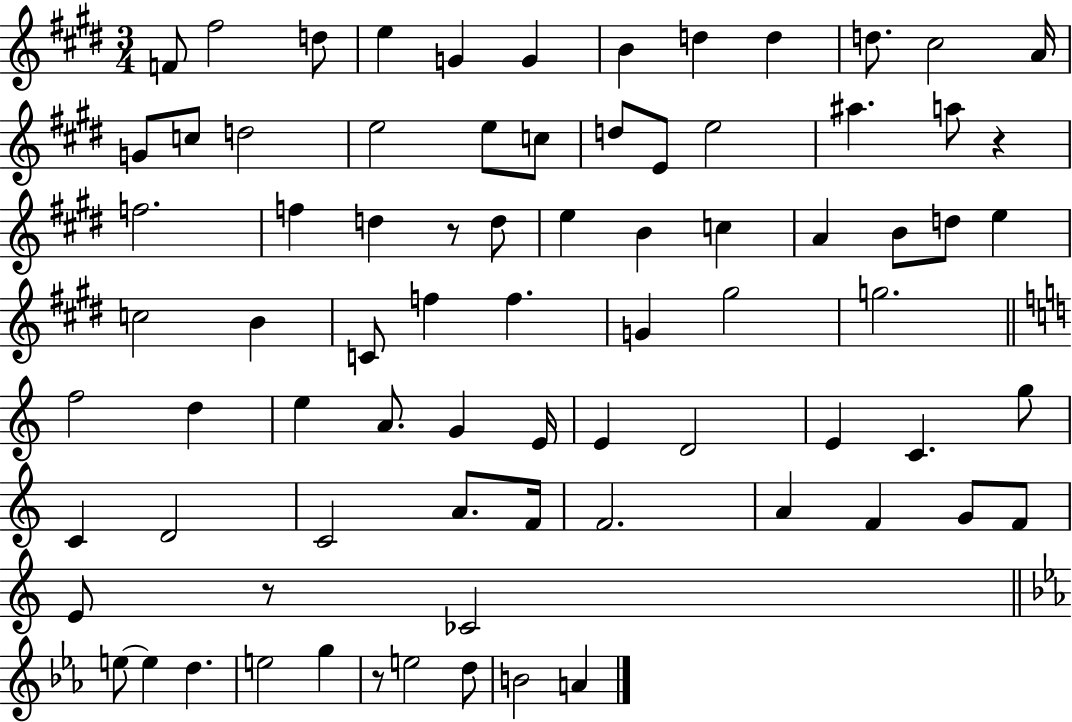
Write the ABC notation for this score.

X:1
T:
M:3/4
L:1/8
K:E
=F ^f4 =d | e2 =G2 =G2 | B2 =d2 =d2 | =d3/2 c4 A/2 |
=G =c =d4 | e4 e =c | =d E e4 | ^a3 =a z2 |
=f6 | =f2 =d2 z =d | e2 B2 =c2 | A2 B =d e2 |
=c4 B2 | =C =f2 =f3 | =G2 ^g4 | =g6 ||
K:C
f4 d2 | e2 A3/2 G2 E/2 | E2 D4 | E2 C3 g |
C2 D4 | C4 A3/2 F/2 | F6 | A2 F2 G F |
E z _C4 ||
K:Eb
=e- =e2 d3 | =e4 g2 | z =e4 d | =B4 =A2 |]